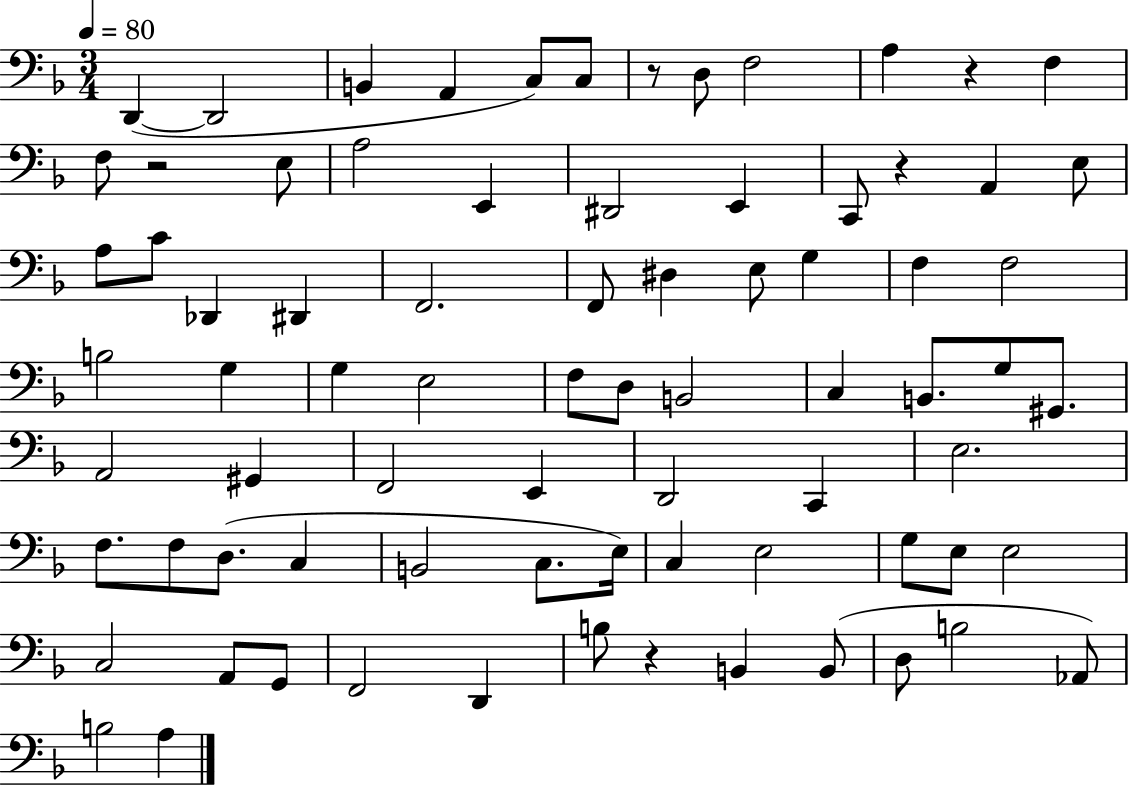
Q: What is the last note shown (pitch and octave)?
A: A3